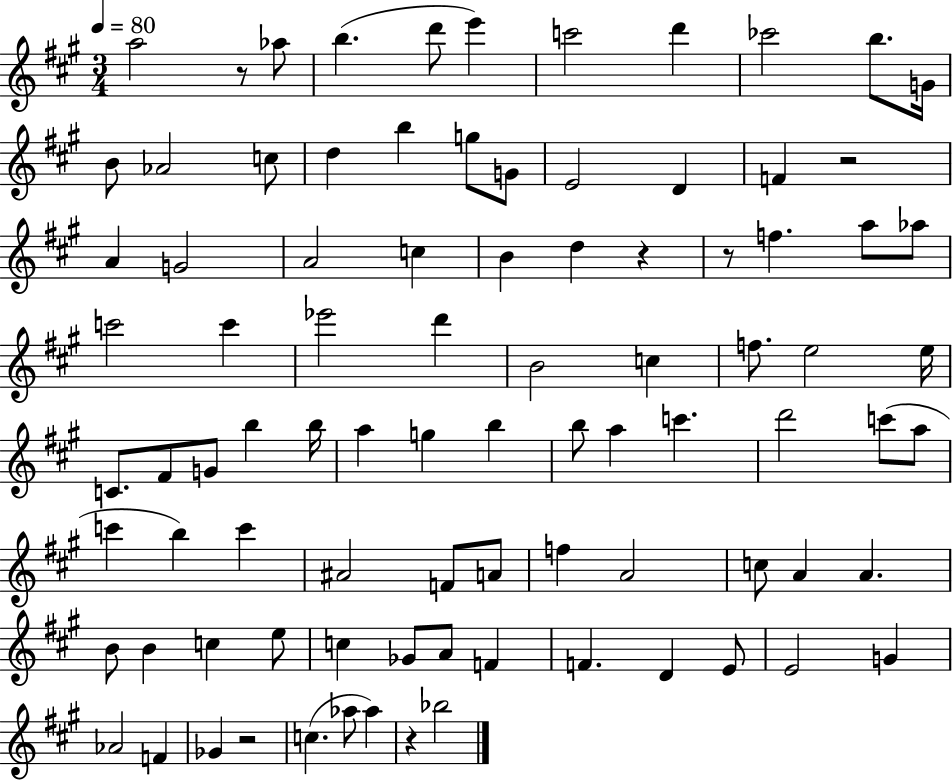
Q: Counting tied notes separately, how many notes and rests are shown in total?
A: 89